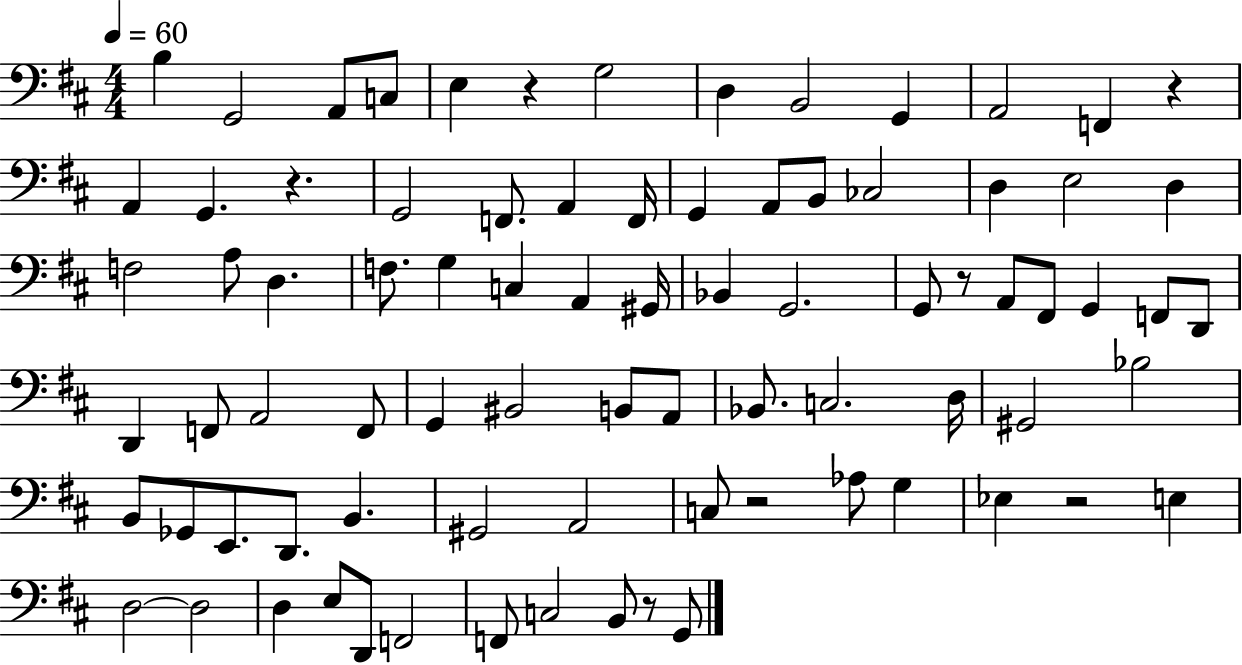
B3/q G2/h A2/e C3/e E3/q R/q G3/h D3/q B2/h G2/q A2/h F2/q R/q A2/q G2/q. R/q. G2/h F2/e. A2/q F2/s G2/q A2/e B2/e Cb3/h D3/q E3/h D3/q F3/h A3/e D3/q. F3/e. G3/q C3/q A2/q G#2/s Bb2/q G2/h. G2/e R/e A2/e F#2/e G2/q F2/e D2/e D2/q F2/e A2/h F2/e G2/q B#2/h B2/e A2/e Bb2/e. C3/h. D3/s G#2/h Bb3/h B2/e Gb2/e E2/e. D2/e. B2/q. G#2/h A2/h C3/e R/h Ab3/e G3/q Eb3/q R/h E3/q D3/h D3/h D3/q E3/e D2/e F2/h F2/e C3/h B2/e R/e G2/e